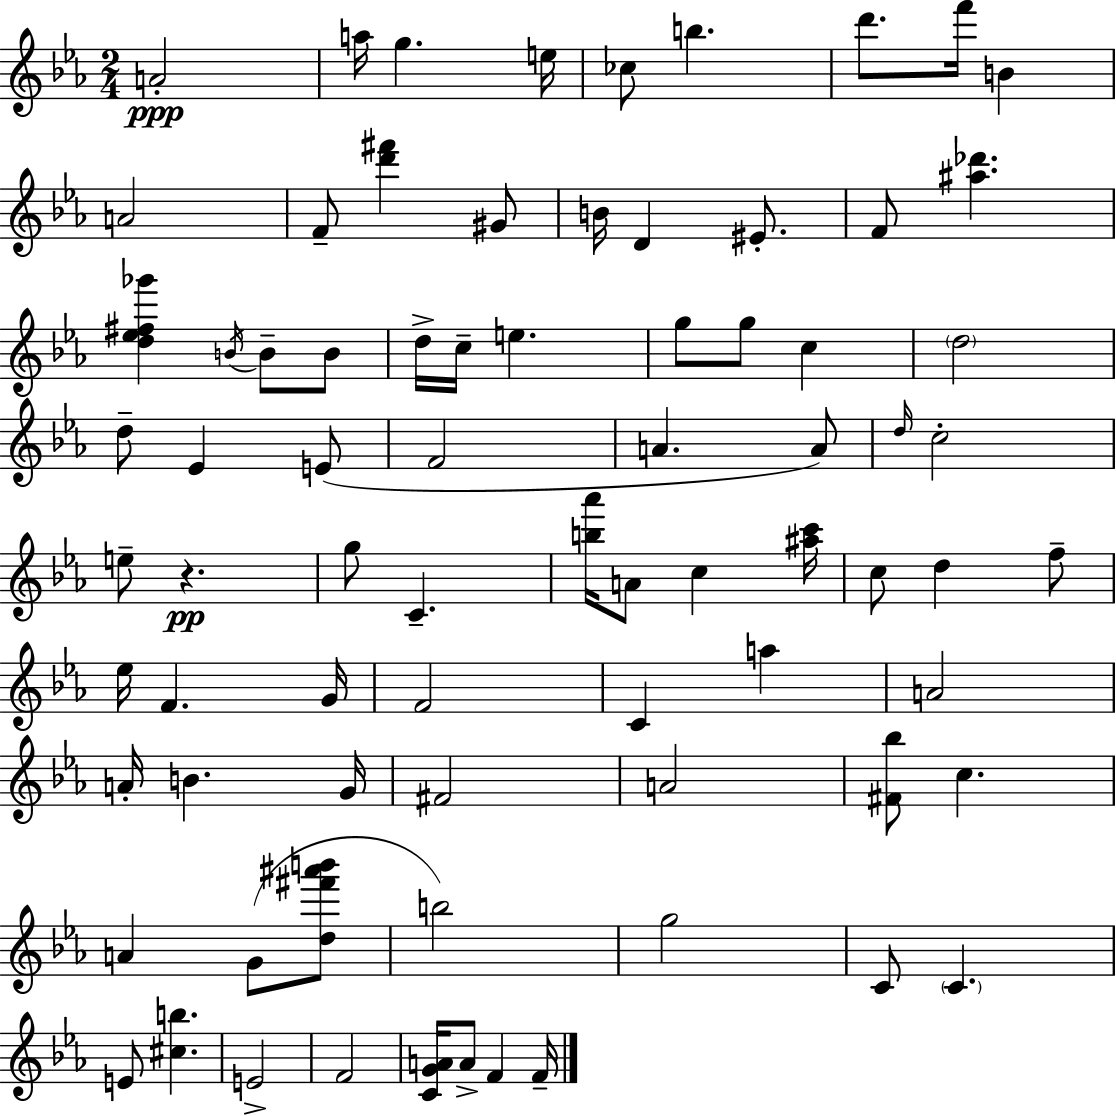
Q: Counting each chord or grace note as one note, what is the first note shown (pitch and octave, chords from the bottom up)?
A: A4